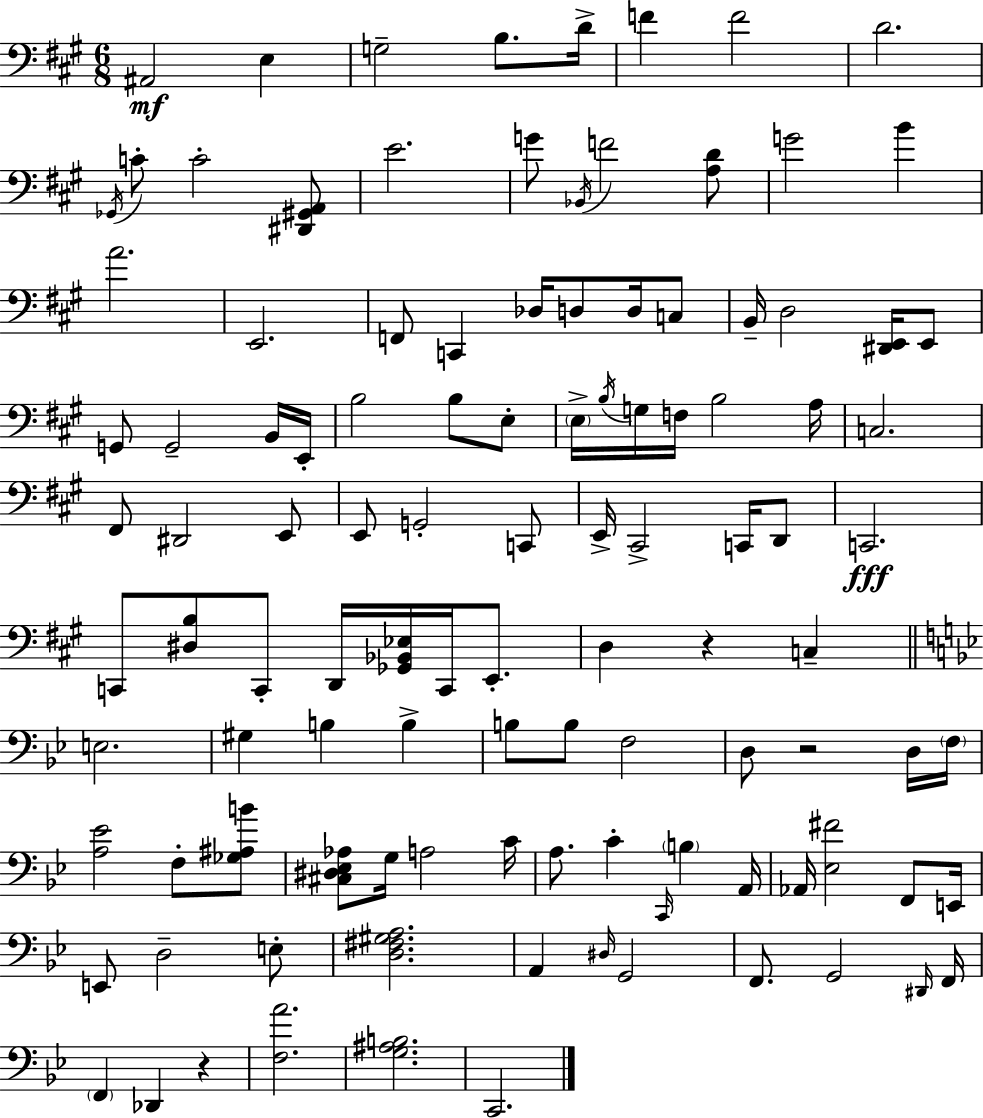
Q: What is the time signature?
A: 6/8